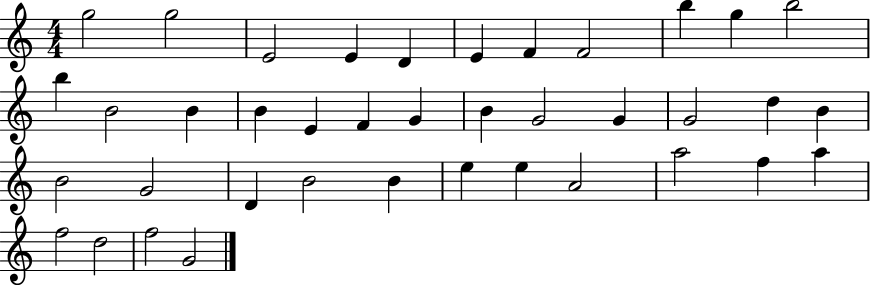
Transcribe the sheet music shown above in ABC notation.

X:1
T:
M:4/4
L:1/8
K:C
g4 g4 | E4 E2 D2 | E2 F2 F4 | b2 g2 b4 |
b2 B4 B2 | B2 E2 F2 G2 | B2 G4 G2 | G4 d2 B2 |
B4 G4 | D2 B4 B2 | e2 e2 A4 | a4 f2 a2 |
f4 d4 | f4 G4 |]